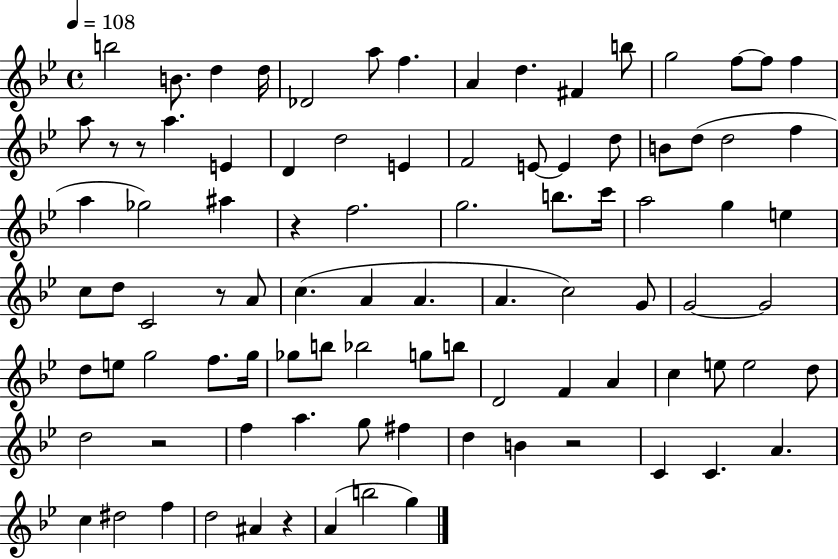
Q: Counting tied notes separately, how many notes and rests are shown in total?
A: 93